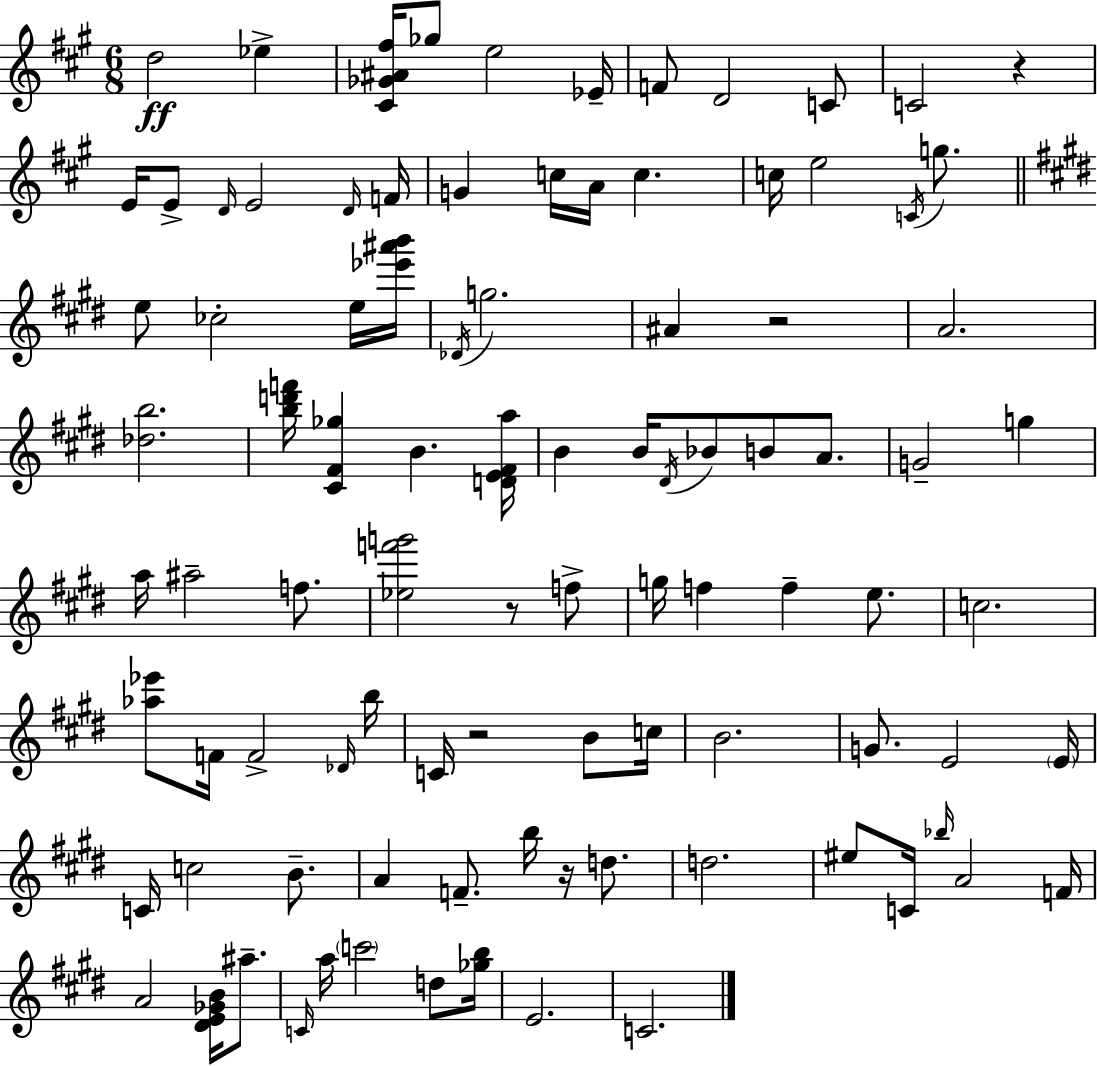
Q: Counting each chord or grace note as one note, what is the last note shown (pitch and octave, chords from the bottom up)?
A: C4